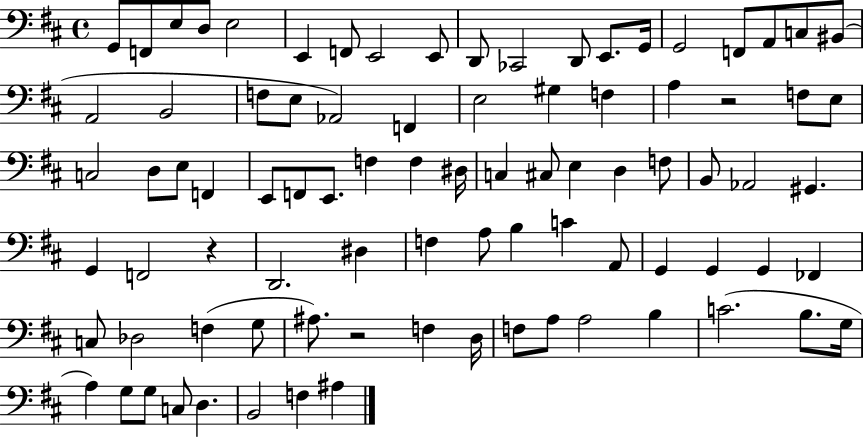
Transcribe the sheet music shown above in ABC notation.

X:1
T:
M:C
L:1/8
K:D clef=bass
G,, =F,, E, D, E,4 | E,,2 =F,, E,,4 E,, | D,, _C,,4 D,, E,,3/2 G,,/2 | G,,4 =F,, A,, =C, (^B,, |
A,,4 B,,4 | =F, E, _A,,4) =F,,2 | E,4 ^G,2 =F,2 | A,2 z4 =F, E, |
=C,4 D, E, =F,,2 | E,, =F,, E,,3/2 =F,2 =F,2 ^D,/2 | =C,2 ^C, E,2 D,2 =F, | B,, _A,,4 ^G,,3 |
G,,2 =F,,4 z2 | D,,6 ^D,2 | =F,2 A, B,2 =C2 A,, | G,,2 G,,2 G,,2 _F,,2 |
=C, _D,4 (=F,2 G, | ^A,3/2) z4 =F,2 D,/2 | =F, A, A,4 B,2 | (=C6 B,3/2 G,/2 |
A,2) G, G, =C, D,3 | B,,4 =F,2 ^A,2 |]